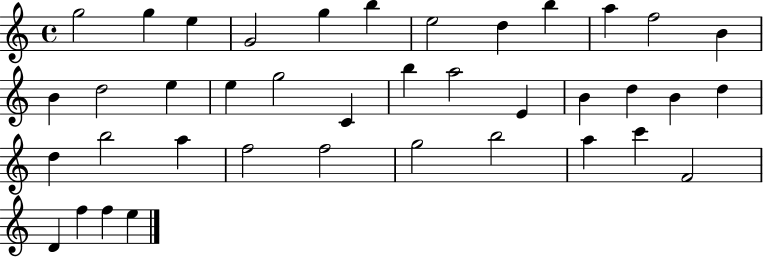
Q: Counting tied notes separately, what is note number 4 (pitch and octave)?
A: G4